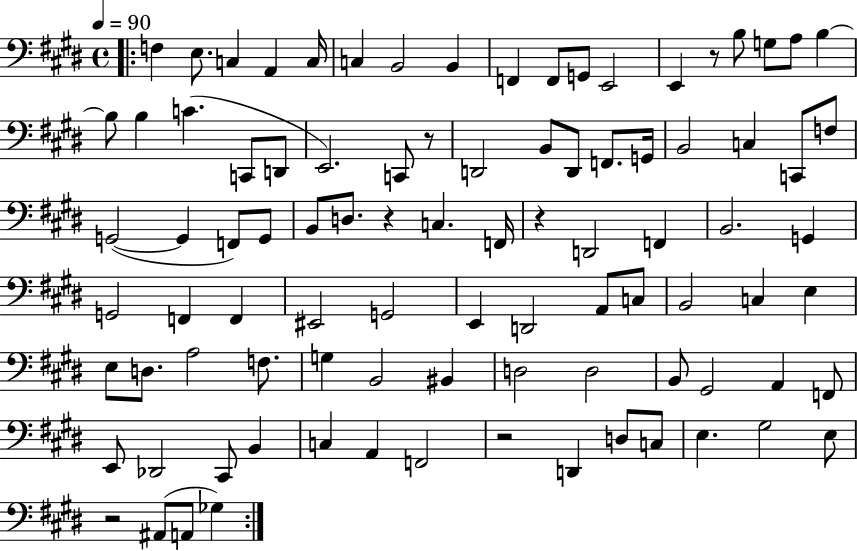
X:1
T:
M:C
L:1/8
Q:1/4=90
K:E clef=bass
|: =F,2 E,3/2 =C,2 A,,2 =C,/2 | =C,2 B,,4 B,,2 | =F,,2 =F,, =G,, E,,4 | E,,2 z B, =G, A, B,2- |
B, B,2 (=C3 =C,, =D,, | E,,6) =C,, z | =D,,4 B,, =D,, =F,,3/2 =G,,/2 | B,,4 =C,2 =C,, =F, |
(=G,,4- =G,,2 =F,,) =G,, | B,, =D,3/2 z2 =C,3 =F,,/2 | z2 =D,,4 =F,,2 | B,,6 =G,,2 |
=G,,4 =F,,2 =F,,2 | ^E,,4 =G,,4 | E,,2 =D,,4 A,, =C, | B,,4 =C,2 E,2 |
E, =D,3/2 A,4 =F,3/2 | =G,2 B,,4 ^B,,2 | =D,4 =D,4 | B,, G,,4 A,,2 =F,, |
E,, _D,,4 C,, B,,2 | =C,2 A,,2 =F,,4 | z4 =D,,2 =D, =C, | E,3 G,4 E, |
z4 (^A,, =A,, _G,2) :|